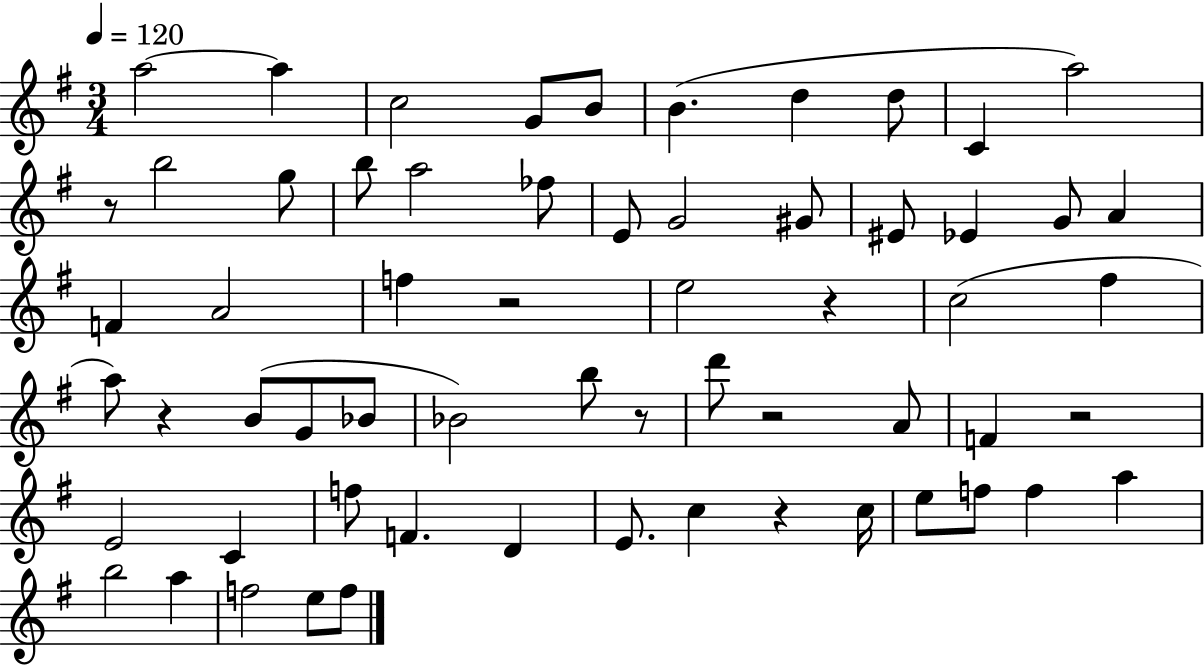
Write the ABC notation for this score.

X:1
T:
M:3/4
L:1/8
Q:1/4=120
K:G
a4- a2 | c4 G B | (B3 d2 d | C2 a4) |
z b4 g | b a4 _f | E G4 ^G | ^E _E2 G A2 |
=F2 A4 | =f2 z4 | e4 z2 | (c4 f2 |
a) z2 (B G _B | _B4) =b z | d' z4 A | =F2 z4 |
E4 C2 | =f =F3 D2 | E3/2 c2 z2 c/2 | e =f =f2 a2 |
b4 a2 | =f4 e =f |]